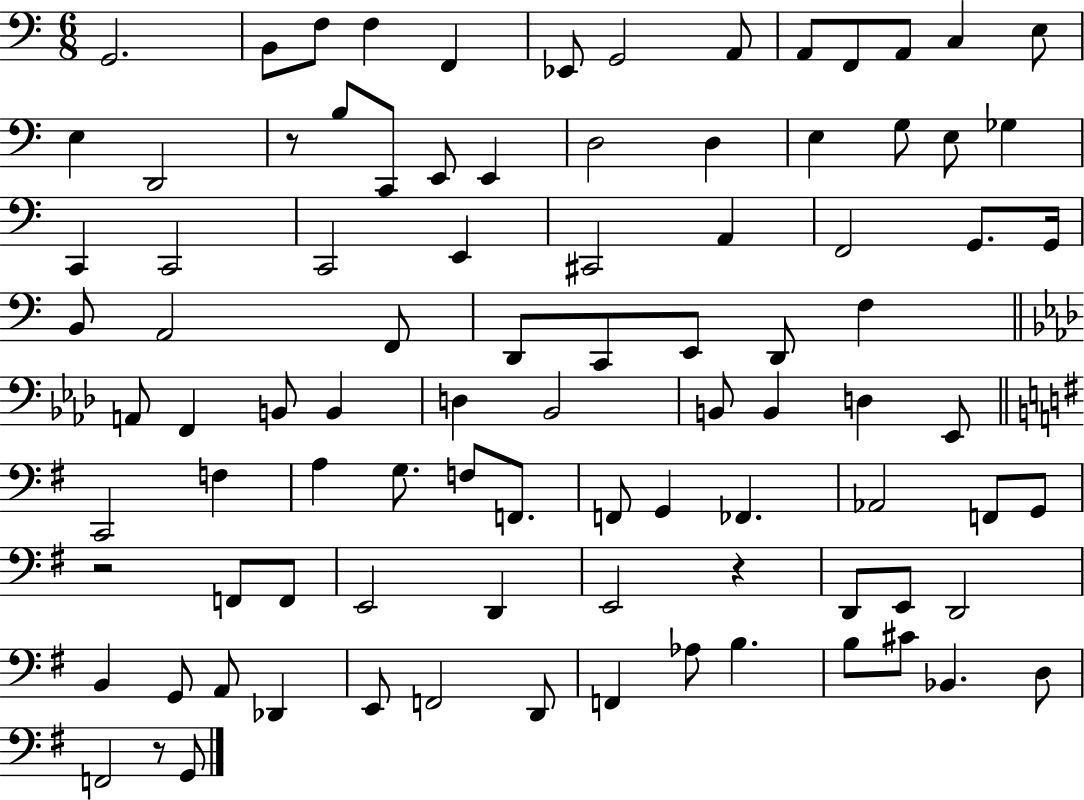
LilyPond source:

{
  \clef bass
  \numericTimeSignature
  \time 6/8
  \key c \major
  g,2. | b,8 f8 f4 f,4 | ees,8 g,2 a,8 | a,8 f,8 a,8 c4 e8 | \break e4 d,2 | r8 b8 c,8 e,8 e,4 | d2 d4 | e4 g8 e8 ges4 | \break c,4 c,2 | c,2 e,4 | cis,2 a,4 | f,2 g,8. g,16 | \break b,8 a,2 f,8 | d,8 c,8 e,8 d,8 f4 | \bar "||" \break \key f \minor a,8 f,4 b,8 b,4 | d4 bes,2 | b,8 b,4 d4 ees,8 | \bar "||" \break \key g \major c,2 f4 | a4 g8. f8 f,8. | f,8 g,4 fes,4. | aes,2 f,8 g,8 | \break r2 f,8 f,8 | e,2 d,4 | e,2 r4 | d,8 e,8 d,2 | \break b,4 g,8 a,8 des,4 | e,8 f,2 d,8 | f,4 aes8 b4. | b8 cis'8 bes,4. d8 | \break f,2 r8 g,8 | \bar "|."
}